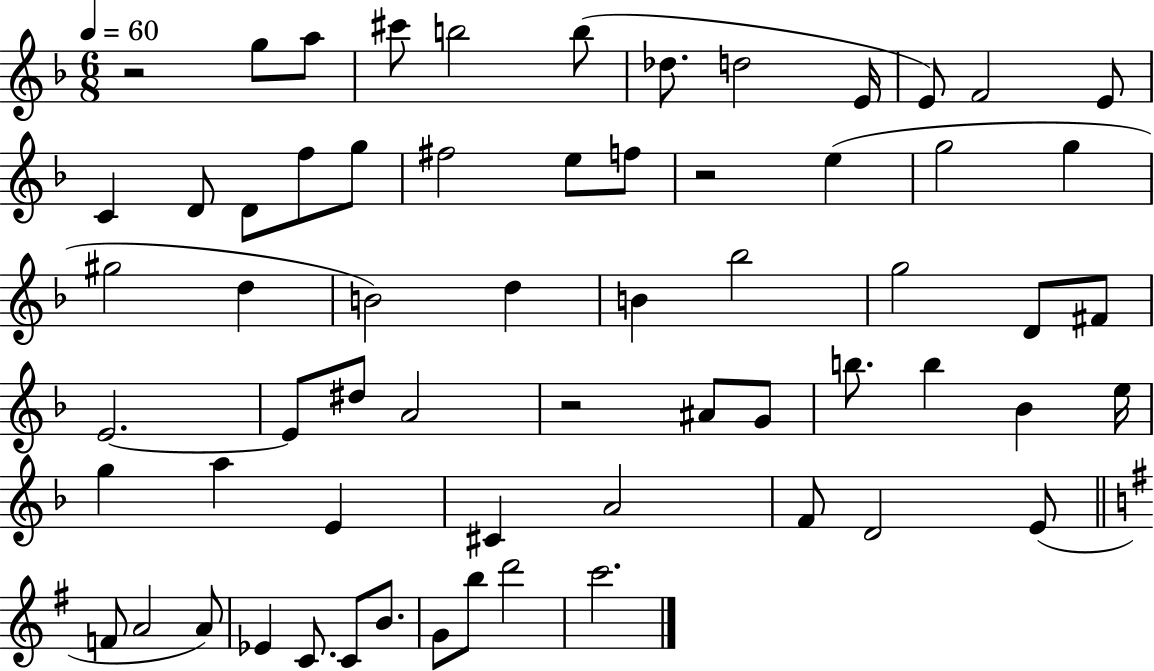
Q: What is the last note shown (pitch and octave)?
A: C6